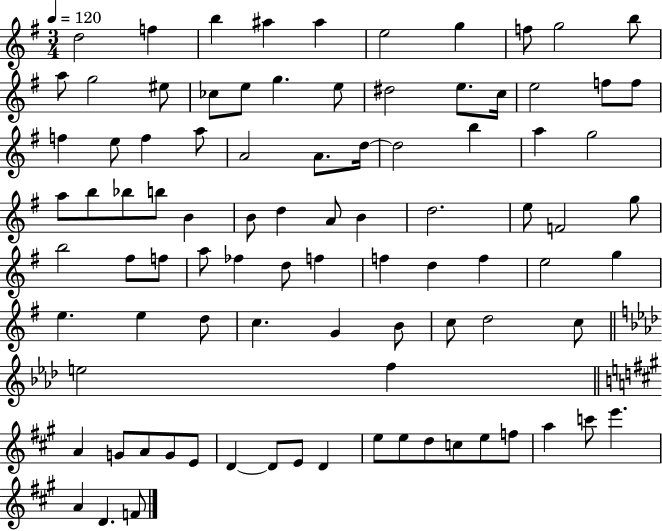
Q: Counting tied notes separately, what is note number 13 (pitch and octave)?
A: E#5